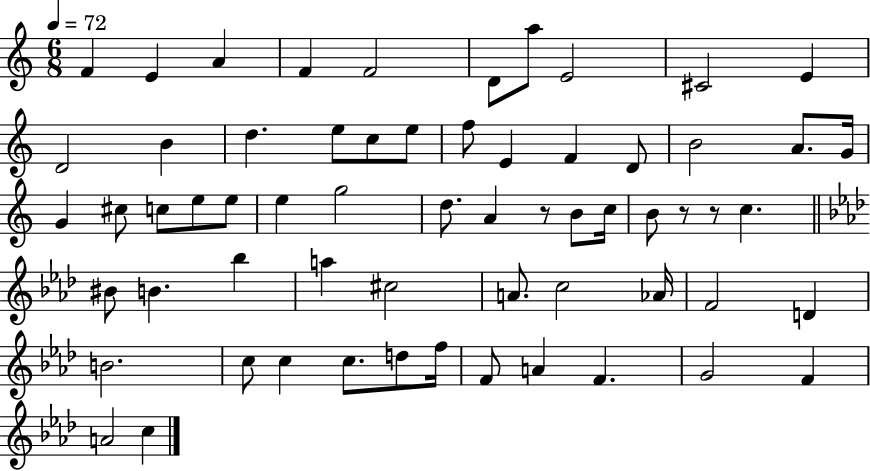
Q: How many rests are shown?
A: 3